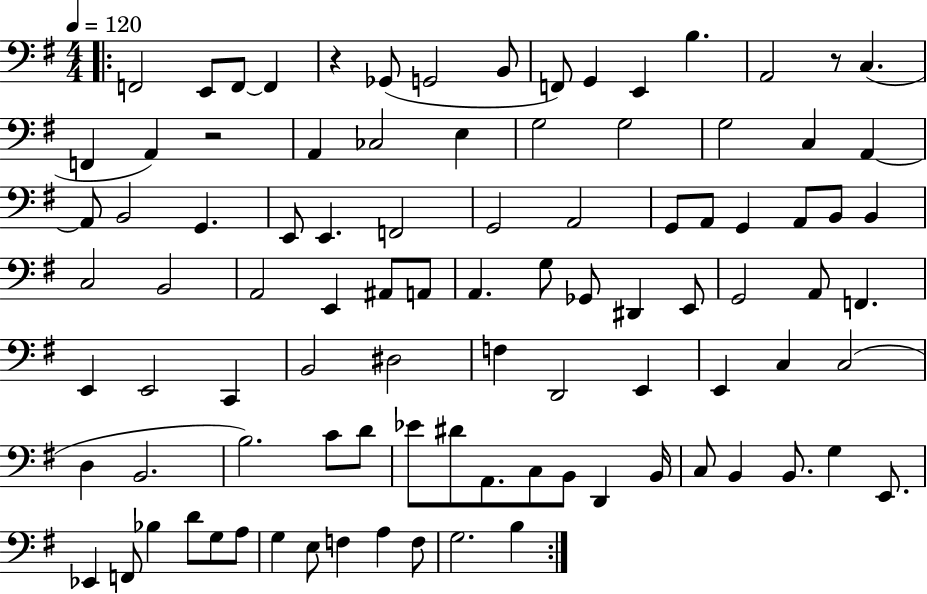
F2/h E2/e F2/e F2/q R/q Gb2/e G2/h B2/e F2/e G2/q E2/q B3/q. A2/h R/e C3/q. F2/q A2/q R/h A2/q Cb3/h E3/q G3/h G3/h G3/h C3/q A2/q A2/e B2/h G2/q. E2/e E2/q. F2/h G2/h A2/h G2/e A2/e G2/q A2/e B2/e B2/q C3/h B2/h A2/h E2/q A#2/e A2/e A2/q. G3/e Gb2/e D#2/q E2/e G2/h A2/e F2/q. E2/q E2/h C2/q B2/h D#3/h F3/q D2/h E2/q E2/q C3/q C3/h D3/q B2/h. B3/h. C4/e D4/e Eb4/e D#4/e A2/e. C3/e B2/e D2/q B2/s C3/e B2/q B2/e. G3/q E2/e. Eb2/q F2/e Bb3/q D4/e G3/e A3/e G3/q E3/e F3/q A3/q F3/e G3/h. B3/q